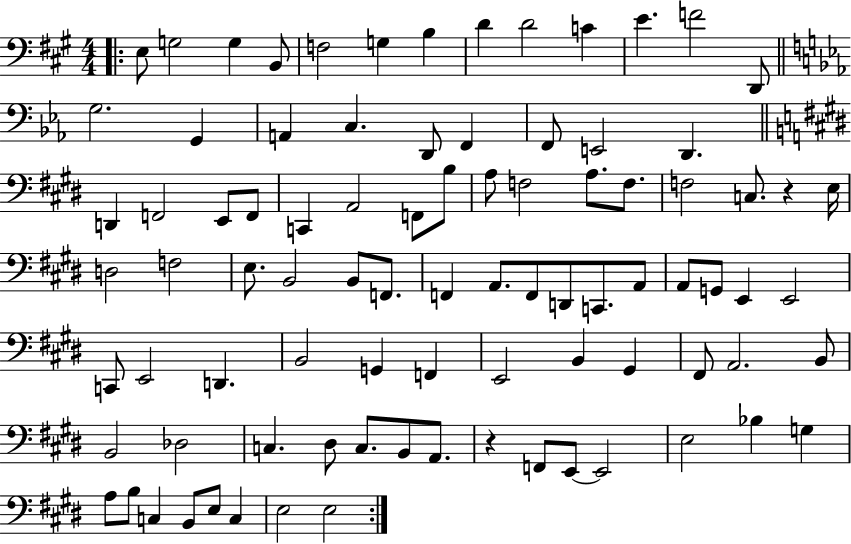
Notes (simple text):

E3/e G3/h G3/q B2/e F3/h G3/q B3/q D4/q D4/h C4/q E4/q. F4/h D2/e G3/h. G2/q A2/q C3/q. D2/e F2/q F2/e E2/h D2/q. D2/q F2/h E2/e F2/e C2/q A2/h F2/e B3/e A3/e F3/h A3/e. F3/e. F3/h C3/e. R/q E3/s D3/h F3/h E3/e. B2/h B2/e F2/e. F2/q A2/e. F2/e D2/e C2/e. A2/e A2/e G2/e E2/q E2/h C2/e E2/h D2/q. B2/h G2/q F2/q E2/h B2/q G#2/q F#2/e A2/h. B2/e B2/h Db3/h C3/q. D#3/e C3/e. B2/e A2/e. R/q F2/e E2/e E2/h E3/h Bb3/q G3/q A3/e B3/e C3/q B2/e E3/e C3/q E3/h E3/h